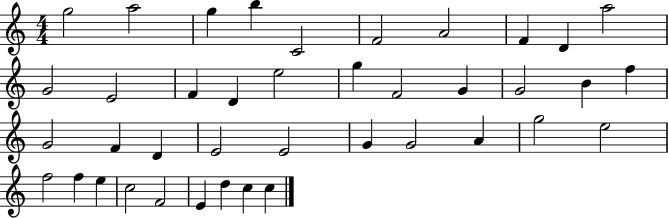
G5/h A5/h G5/q B5/q C4/h F4/h A4/h F4/q D4/q A5/h G4/h E4/h F4/q D4/q E5/h G5/q F4/h G4/q G4/h B4/q F5/q G4/h F4/q D4/q E4/h E4/h G4/q G4/h A4/q G5/h E5/h F5/h F5/q E5/q C5/h F4/h E4/q D5/q C5/q C5/q